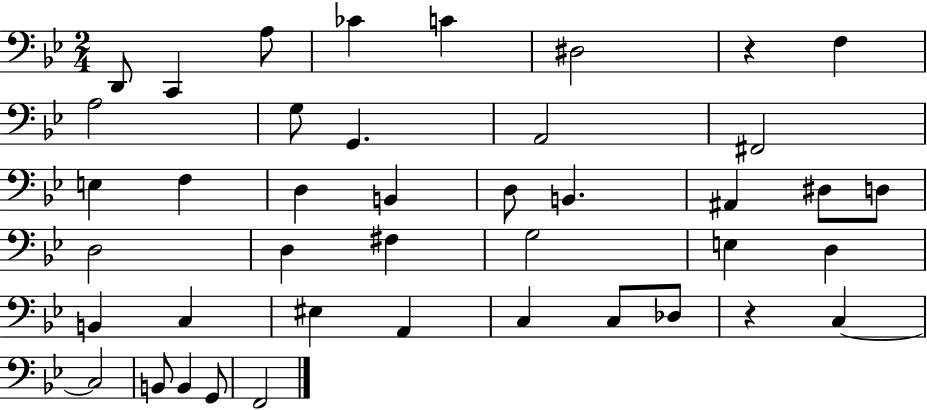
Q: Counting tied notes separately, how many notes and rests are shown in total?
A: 42